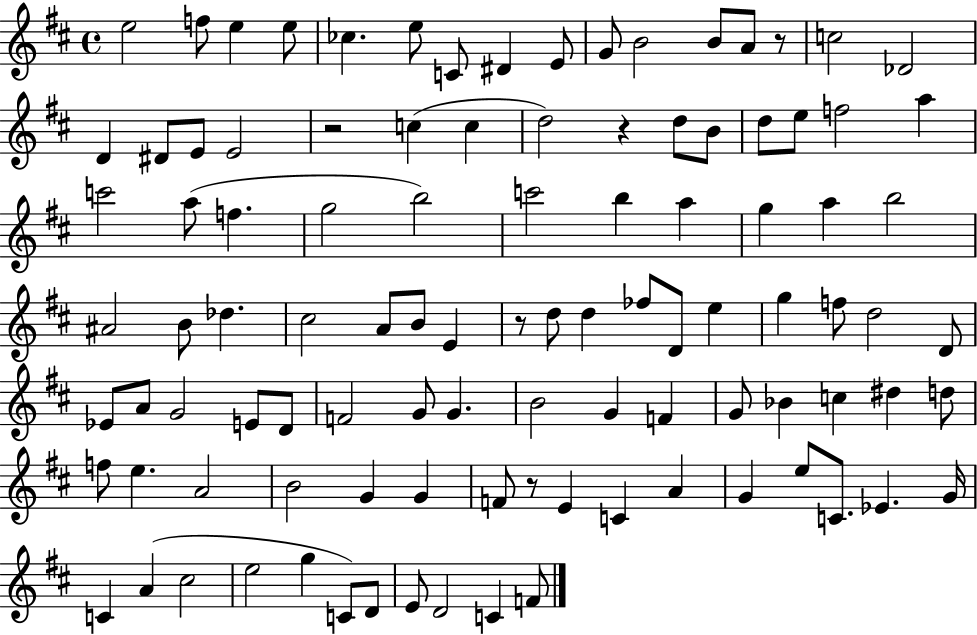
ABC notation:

X:1
T:
M:C
L:1/8
K:D
e4 =f e2 e | _c3 e =C ^D2 E | G B4 B A z | =c4 _D4 |
D2 ^D E E4 | z4 (=c2 =c2 | d4) z2 d B | d e =f4 a2 |
=c'4 (a =f3 | g4 b4) | =c'4 b2 a2 | g2 a2 b4 |
^A4 B _d3 | c4 A B E2 | z d d2 _f D e2 | g2 =f d4 D |
_E A G4 =E D | =F4 G G3 | B4 G2 =F2 | G _B2 =c2 ^d2 =d |
=f e3 A4 | B4 G2 G2 | =F z E2 =C2 A2 | G2 e =C3/2 _E3 G/2 |
=C2 (A2 ^c4 | e4 g2 =C) D | E D4 =C2 =F |]